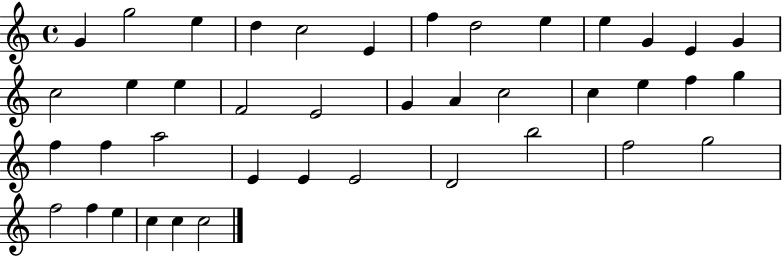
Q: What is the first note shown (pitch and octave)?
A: G4